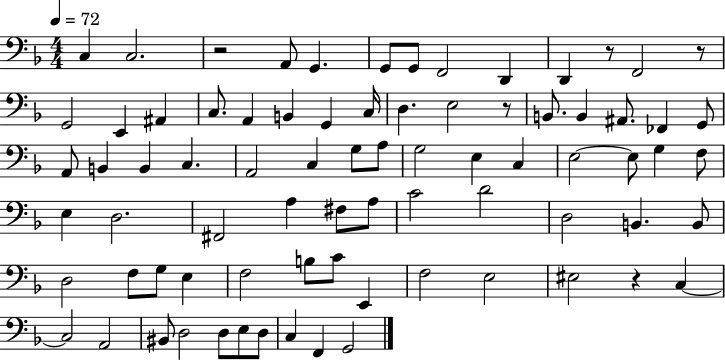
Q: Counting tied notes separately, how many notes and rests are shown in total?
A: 78